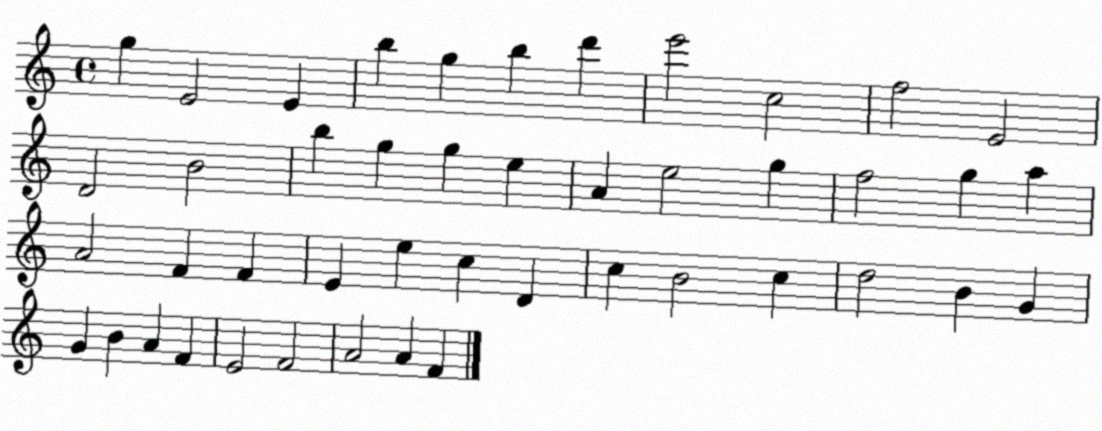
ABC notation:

X:1
T:
M:C
L:1/8
K:C
g2 E4 E2 | b2 g2 b2 d'2 | e'4 c4 | f4 E4 |
D4 B4 | b2 g2 g2 e2 | A2 e4 g2 | f4 g2 a2 |
A4 F2 F2 | E2 e2 c2 D2 | c2 B4 c2 | d4 B2 G2 |
G2 B2 A2 F2 | E4 F4 | A4 A2 F2 |]